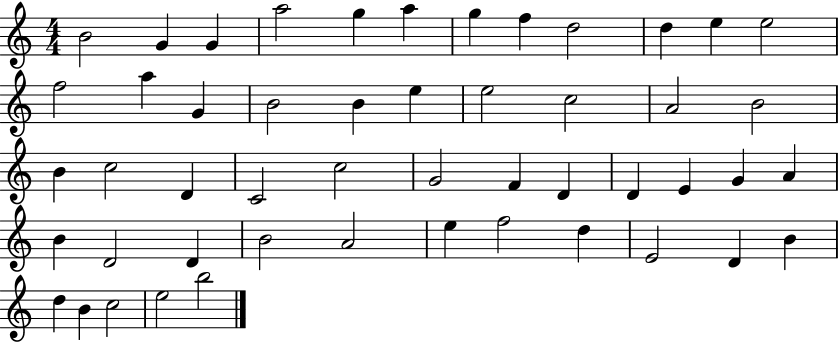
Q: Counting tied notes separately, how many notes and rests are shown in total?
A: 50